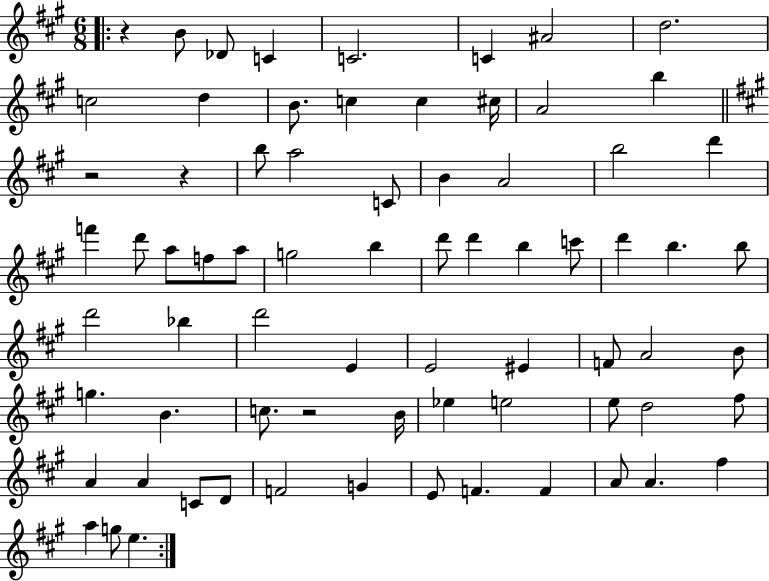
X:1
T:
M:6/8
L:1/8
K:A
|: z2 B _D =C2 | =C6 | =C2 ^A4 | d6 |
=c4 d2 | B3/2 =c2 =c2 ^c/2 | A4 b2 ||
K:A
z4 z2 | b a4 =C | B2 A4 | b4 d'2 |
=f'2 d' a =f a | =g4 b2 | d' d'2 b2 =c' | d'2 b3 b |
d'4 _b2 | d'4 E2 | E4 ^E2 | =F A4 B |
=g3 B3 | =c3/2 z4 B/2 | _e2 =e4 | e d4 f |
A2 A2 =C D | =F4 =G2 | E =F3 =F2 | A A3 f2 |
a2 =g e3 :|